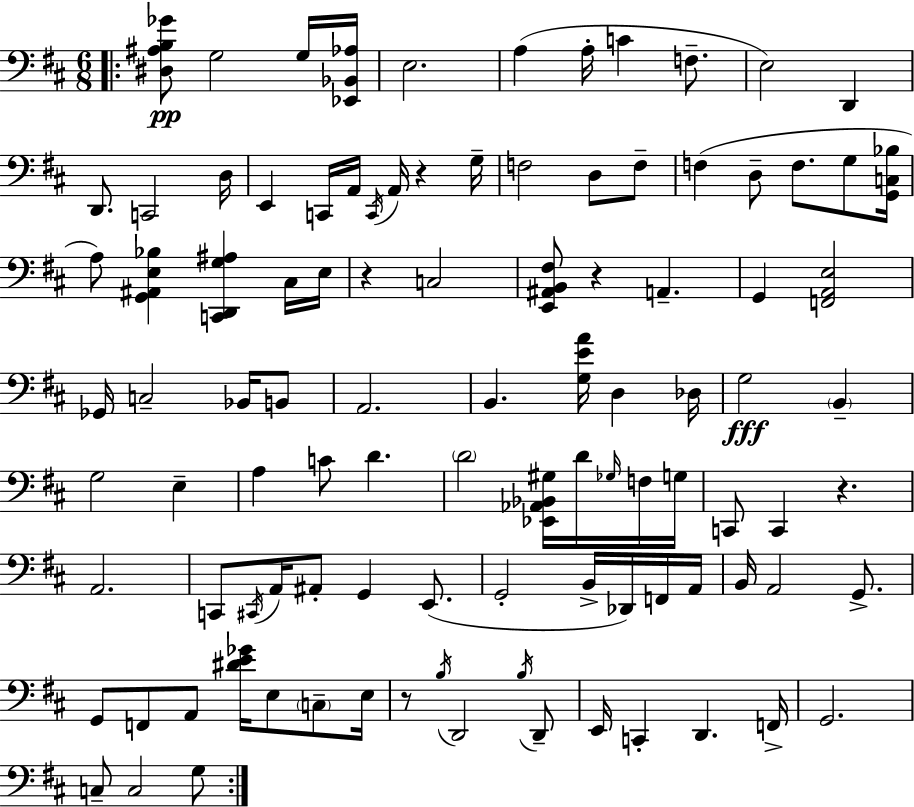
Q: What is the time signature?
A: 6/8